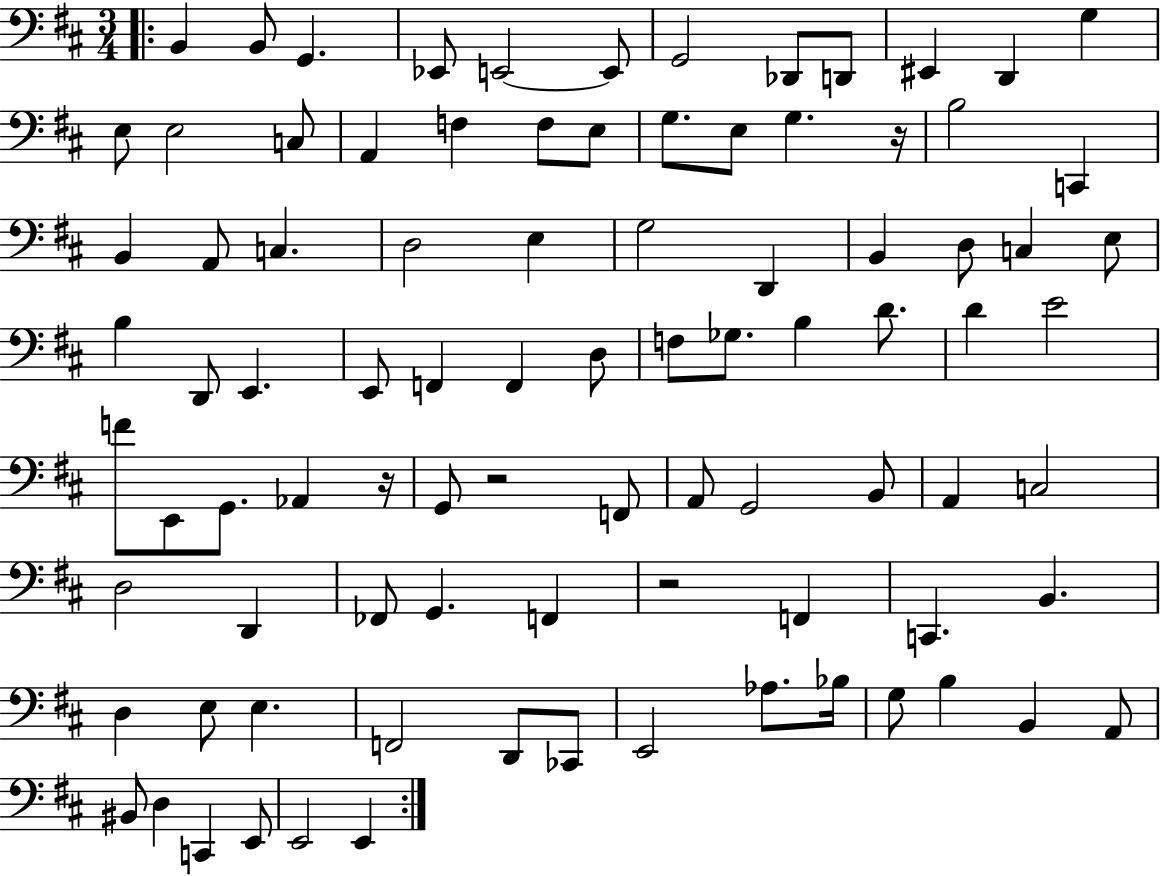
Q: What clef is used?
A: bass